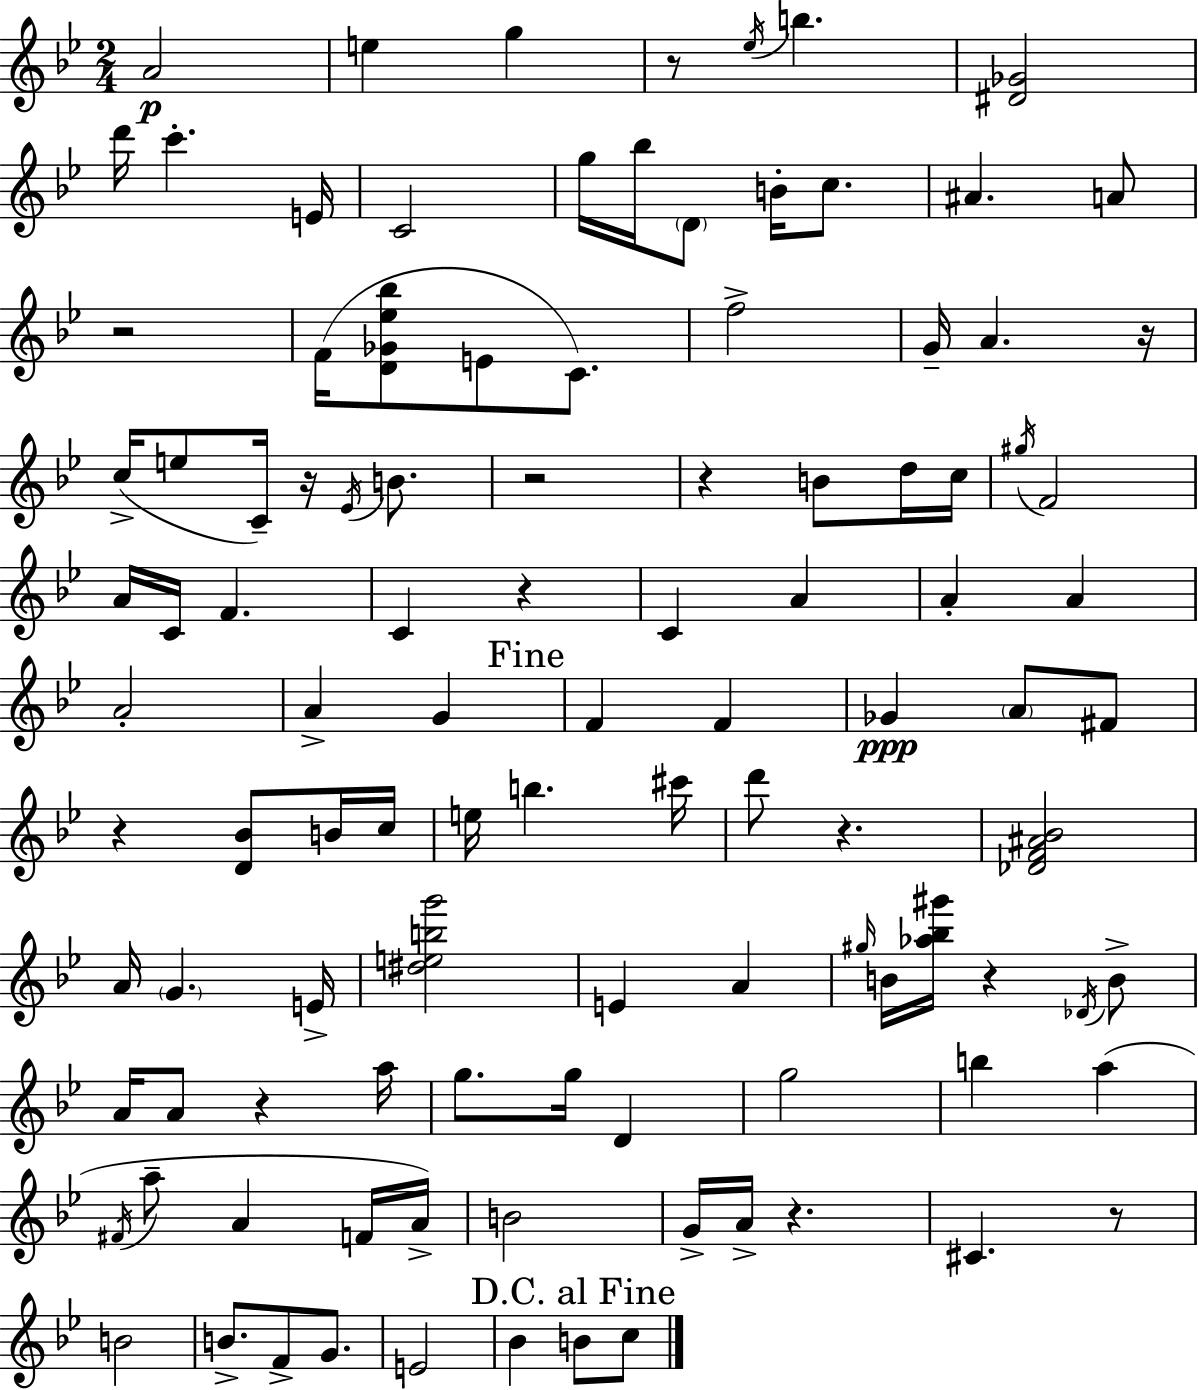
{
  \clef treble
  \numericTimeSignature
  \time 2/4
  \key g \minor
  a'2\p | e''4 g''4 | r8 \acciaccatura { ees''16 } b''4. | <dis' ges'>2 | \break d'''16 c'''4.-. e'16 | c'2 | g''16 bes''16 \parenthesize d'8 b'16-. c''8. | ais'4. a'8 | \break r2 | f'16( <d' ges' ees'' bes''>8 e'8 c'8.) | f''2-> | g'16-- a'4. r16 | \break c''16->( e''8 c'16--) r16 \acciaccatura { ees'16 } b'8. | r2 | r4 b'8 d''16 c''16 | \acciaccatura { gis''16 } f'2 | \break a'16 c'16 f'4. | c'4 r4 | c'4 a'4 | a'4-. a'4 | \break a'2-. | a'4-> g'4 | \once \override Score.RehearsalMark.break-visibility = #begin-of-line-invisible \once \override Score.RehearsalMark.self-alignment-X = #RIGHT \mark "Fine" f'4 f'4 | ges'4\ppp \parenthesize a'8 fis'8 | \break r4 <d' bes'>8 b'16 c''16 | e''16 b''4. cis'''16 | d'''8 r4. | <des' f' ais' bes'>2 | \break a'16 \parenthesize g'4. e'16-> | <dis'' e'' b'' g'''>2 | e'4 a'4 | \grace { gis''16 } b'16 <aes'' bes'' gis'''>16 r4 \acciaccatura { des'16 } b'8-> | \break a'16 a'8 r4 a''16 | g''8. g''16 d'4 | g''2 | b''4 a''4( | \break \acciaccatura { fis'16 } a''8-- a'4 f'16 a'16->) | b'2 | g'16-> a'16-> r4. | cis'4. r8 | \break b'2 | b'8.-> f'8-> g'8. | e'2 | bes'4 b'8 c''8 | \break \once \override Score.RehearsalMark.break-visibility = #begin-of-line-invisible \once \override Score.RehearsalMark.self-alignment-X = #RIGHT \mark "D.C. al Fine" \bar "|."
}